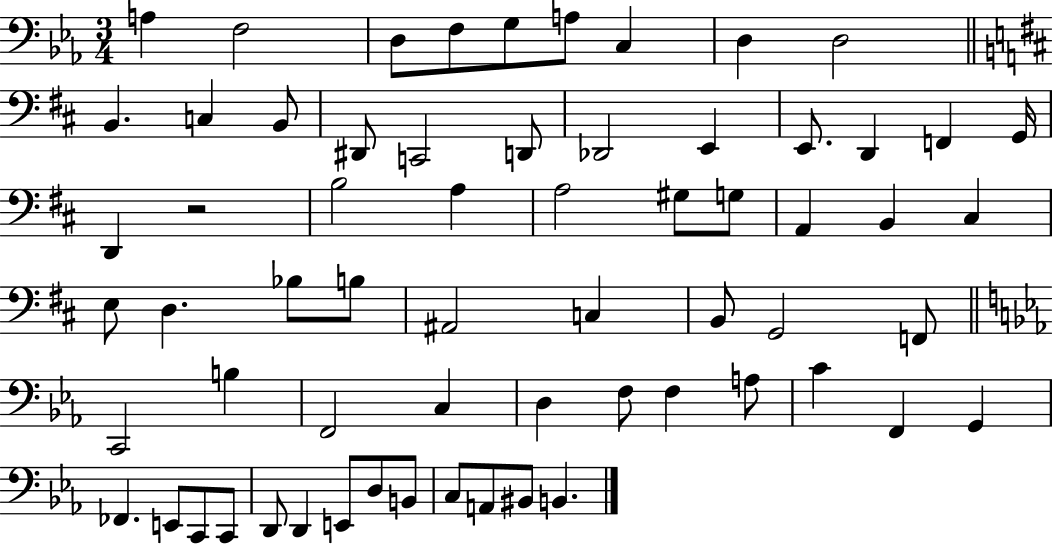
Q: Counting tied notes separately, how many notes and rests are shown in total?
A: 64